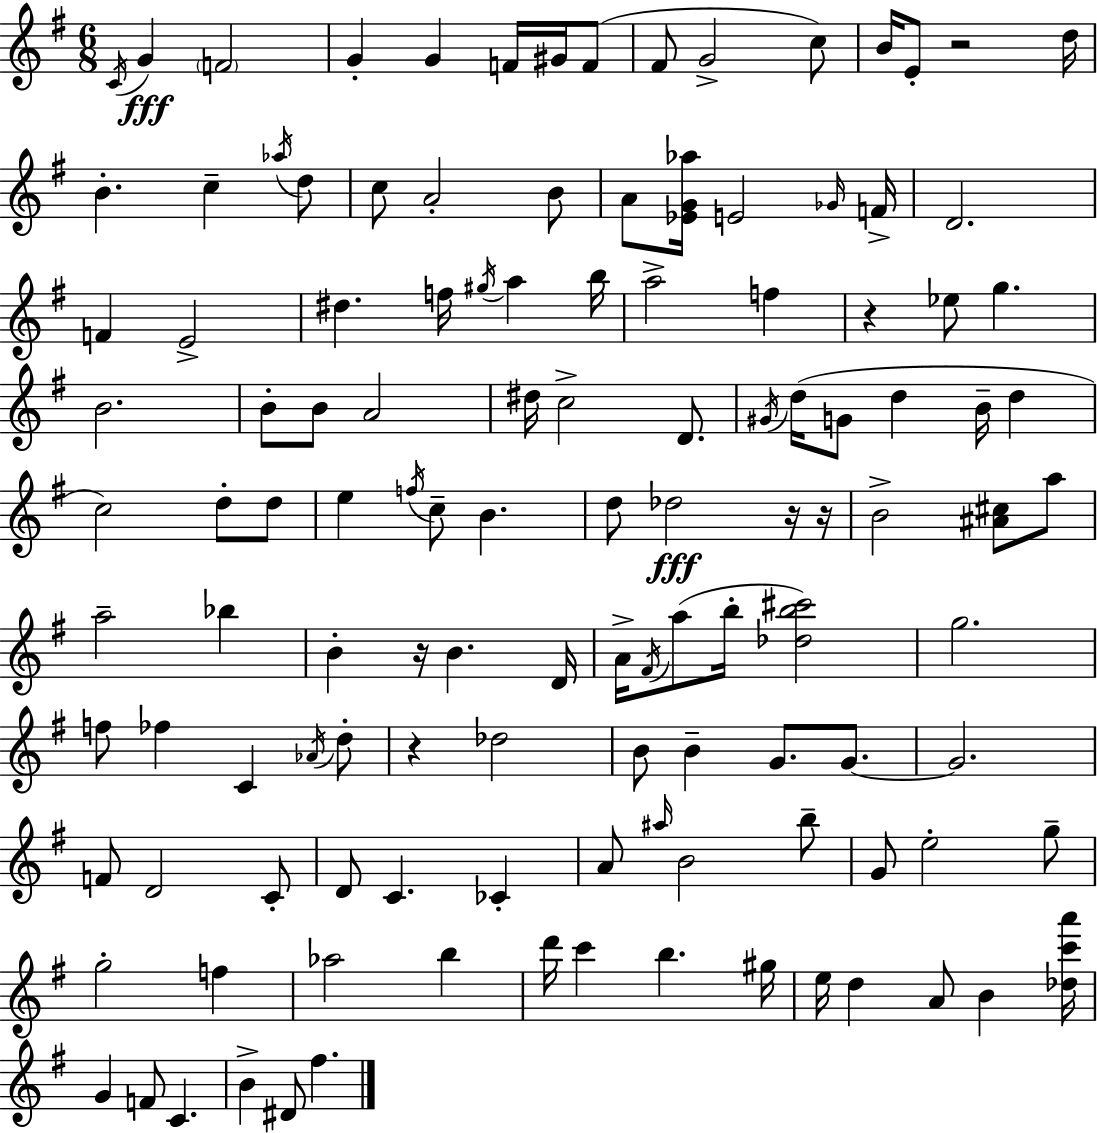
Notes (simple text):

{C4/s} G4/q F4/h G4/q G4/q F4/s G#4/s F4/e F#4/e G4/h C5/e B4/s E4/e R/h D5/s B4/q. C5/q {Ab5/s} D5/e C5/e A4/h B4/e A4/e [Eb4,G4,Ab5]/s E4/h {Gb4/s} F4/s D4/h. F4/q E4/h D#5/q. F5/s {G#5/s} A5/q B5/s A5/h F5/q R/q Eb5/e G5/q. B4/h. B4/e B4/e A4/h D#5/s C5/h D4/e. {G#4/s} D5/s G4/e D5/q B4/s D5/q C5/h D5/e D5/e E5/q {F5/s} C5/e B4/q. D5/e Db5/h R/s R/s B4/h [A#4,C#5]/e A5/e A5/h Bb5/q B4/q R/s B4/q. D4/s A4/s {F#4/s} A5/e B5/s [Db5,B5,C#6]/h G5/h. F5/e Fb5/q C4/q {Ab4/s} D5/e R/q Db5/h B4/e B4/q G4/e. G4/e. G4/h. F4/e D4/h C4/e D4/e C4/q. Cb4/q A4/e {A#5/s} B4/h B5/e G4/e E5/h G5/e G5/h F5/q Ab5/h B5/q D6/s C6/q B5/q. G#5/s E5/s D5/q A4/e B4/q [Db5,C6,A6]/s G4/q F4/e C4/q. B4/q D#4/e F#5/q.